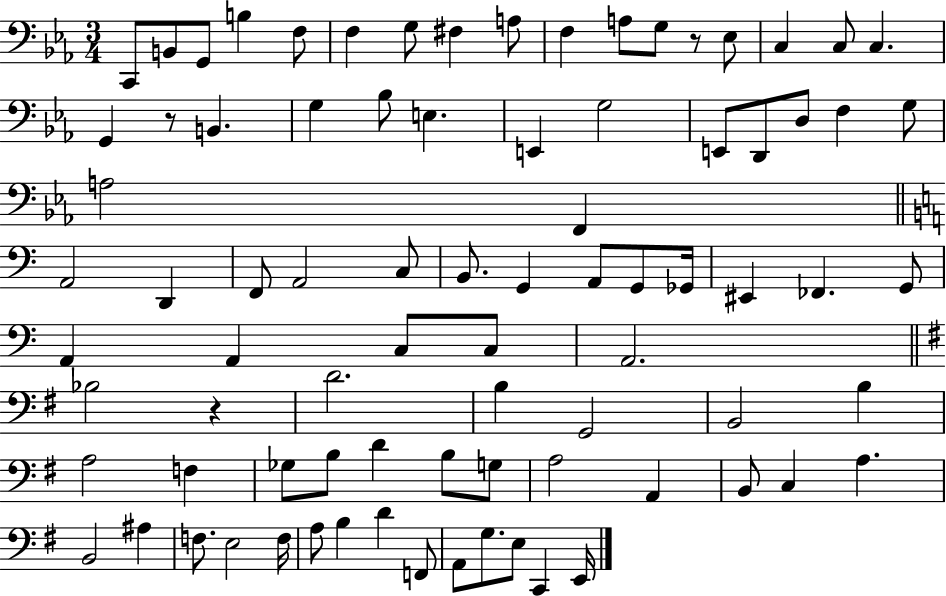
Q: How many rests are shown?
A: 3